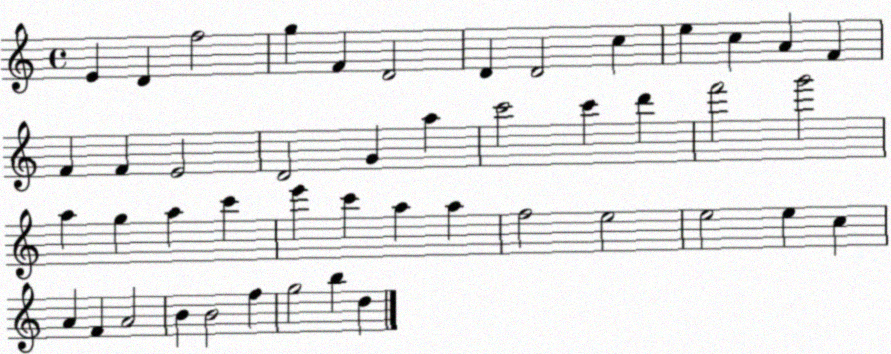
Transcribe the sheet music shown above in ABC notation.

X:1
T:
M:C
L:1/8
K:C
E2 D2 f4 | g2 F2 D4 | D2 D4 c2 | e2 c2 A2 F2 |
F2 F2 E4 | D4 G2 a2 | c'4 c'2 d'2 | f'4 g'4 |
a2 g2 a2 c'2 | e'2 c'2 a2 a2 | f4 e4 | e4 e2 c2 |
A2 F2 A4 | B2 B4 f2 | g4 b2 d2 |]